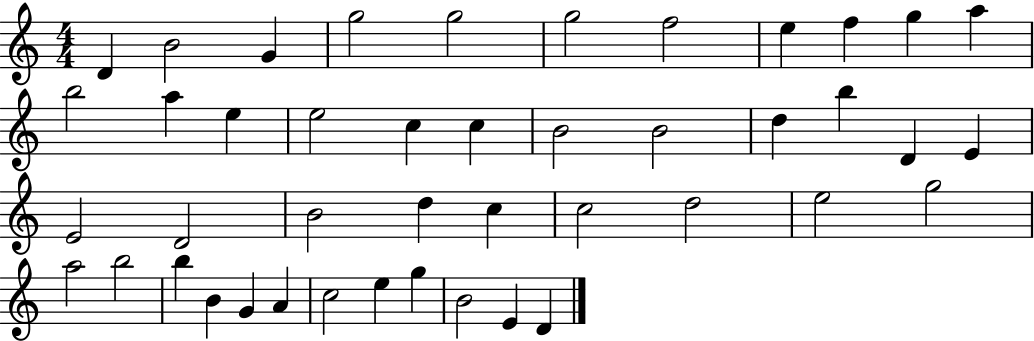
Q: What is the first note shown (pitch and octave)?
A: D4